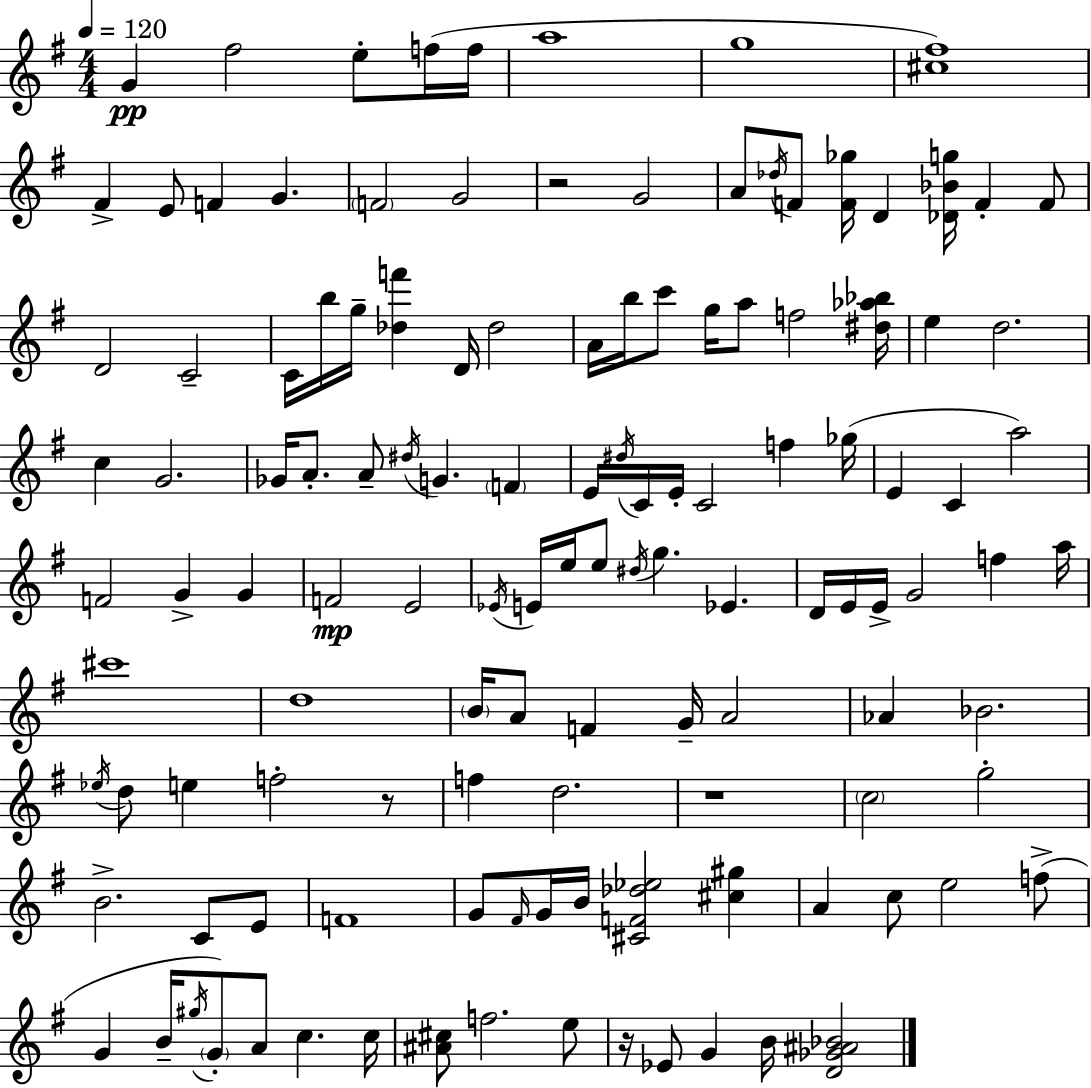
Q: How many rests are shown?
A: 4